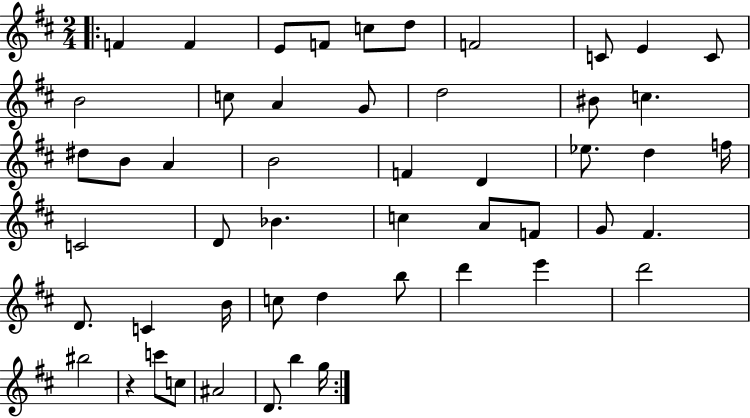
{
  \clef treble
  \numericTimeSignature
  \time 2/4
  \key d \major
  \repeat volta 2 { \bar ".|:" f'4 f'4 | e'8 f'8 c''8 d''8 | f'2 | c'8 e'4 c'8 | \break b'2 | c''8 a'4 g'8 | d''2 | bis'8 c''4. | \break dis''8 b'8 a'4 | b'2 | f'4 d'4 | ees''8. d''4 f''16 | \break c'2 | d'8 bes'4. | c''4 a'8 f'8 | g'8 fis'4. | \break d'8. c'4 b'16 | c''8 d''4 b''8 | d'''4 e'''4 | d'''2 | \break bis''2 | r4 c'''8 c''8 | ais'2 | d'8. b''4 g''16 | \break }
}